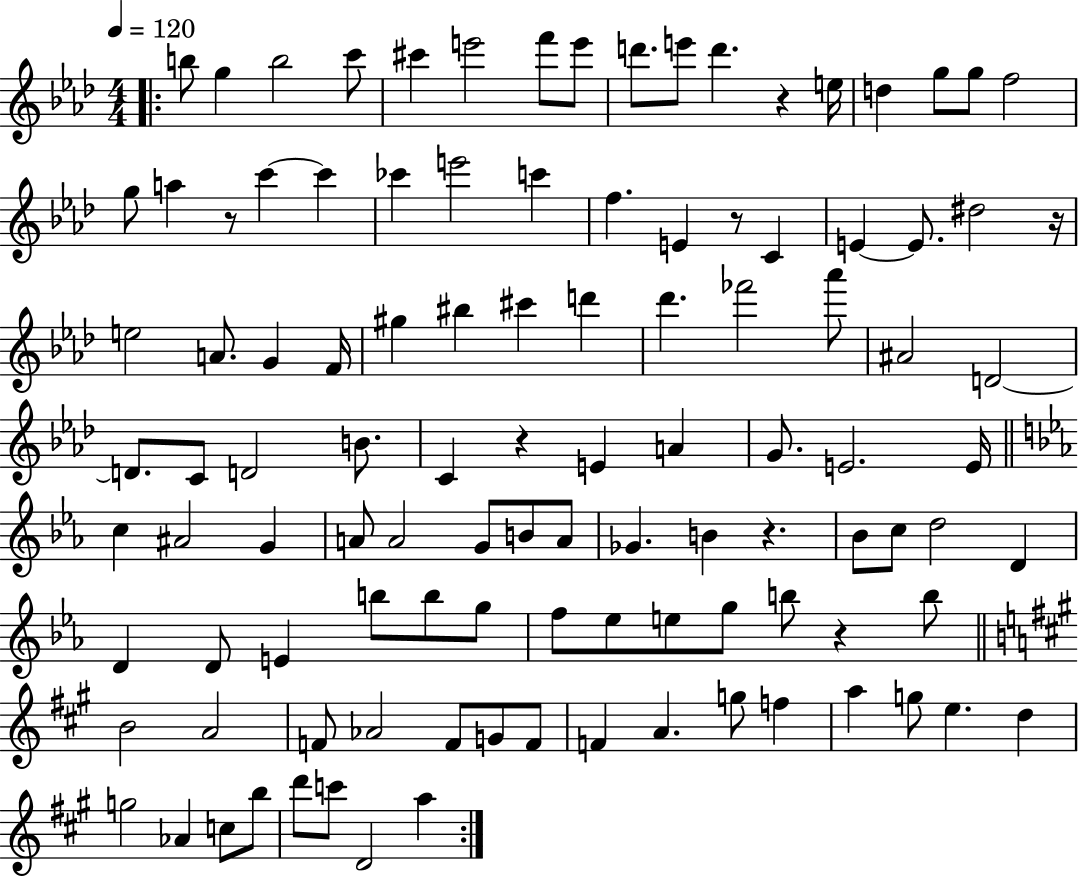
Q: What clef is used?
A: treble